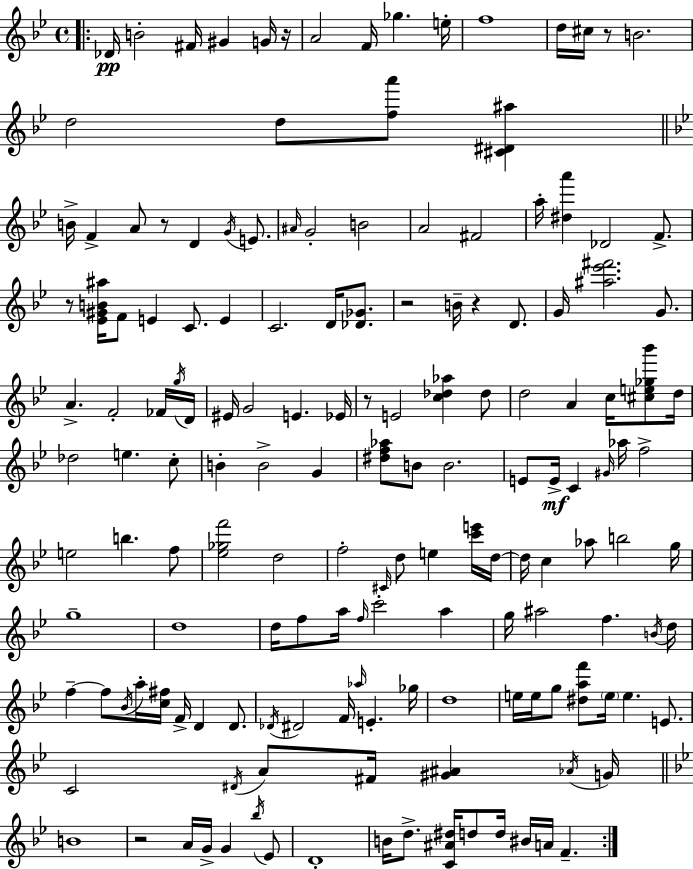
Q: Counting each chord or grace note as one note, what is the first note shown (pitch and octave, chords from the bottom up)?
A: Db4